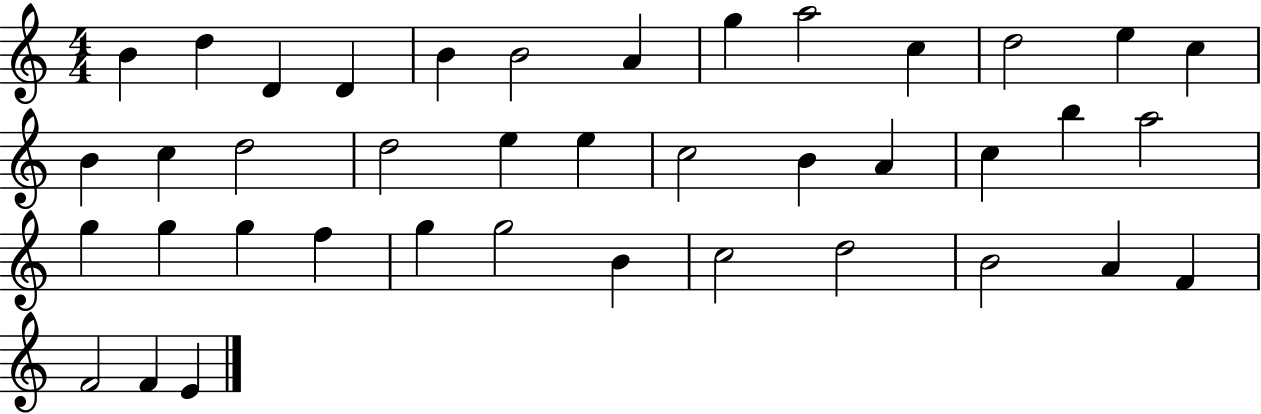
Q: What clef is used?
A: treble